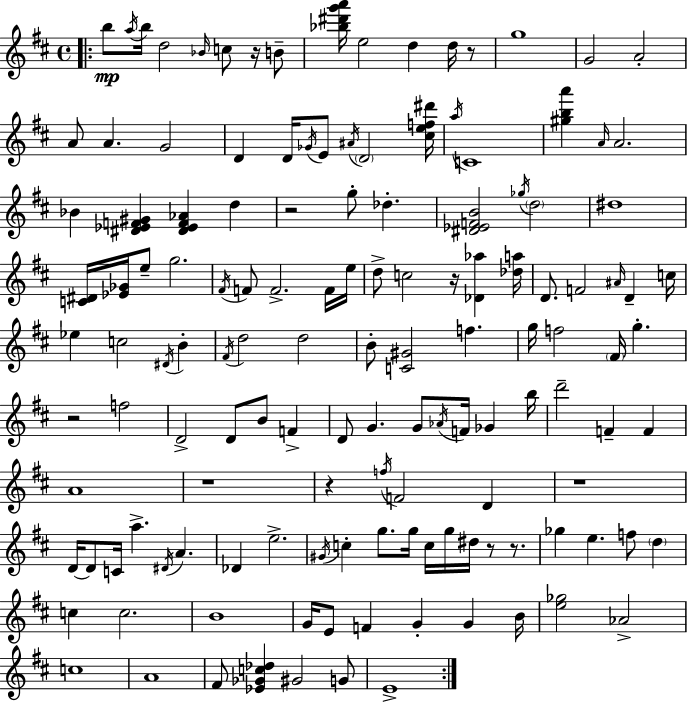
X:1
T:
M:C
L:1/8
K:D
|: !mp!b {/a/2} b/2 d4 {_B/2} =c z/2 !tenuto!=B | [_b^d'g'a']/2 e4 =d2 =d/2 z | g8 | G4 .A4 |
A A3 G4 | D2 D/2 {/_G/2} E {/^A/2} D4 [ce=f^d']/2 | {/a/2} =C8 | [^gba']2 {A/2} A6 |
_B2 [^D_E=F^G]2 [^D_E=F_A]2 =d2 | z4 .g ._d3 | [^D_E=FB]4 {/_g/2} =d4 | ^d8 |
[=C^D]/2 [_E_G]/2 !tenuto!=e =g6 | {/F/2} =F !accent!=F6 =F/2 e/2 | !accent!d =c4 z/2 [_D_a]2 [_d=a]/2 | D3/2 =F4 {^A/2} !tenuto!D2 =c/2 |
_e2 =c4 {/^D/2} .B2 | {/F/2} d4 d4 | .B [=C^G]4 =f3 | g/2 =f4 ^F/2 .g3 |
z4 =f4 | !accent!D4 D B !accent!=F2 | D G3 G {/_A/2} =F/2 _G2 b/2 | !tenuto!d'4 !tenuto!=F2 =F2 |
A8 | z8 | z2 {/=f/2} =F4 D2 | z8 |
D/2- D =C/2 !accent!a3 {/^D/2} A3 | _D2 !accent!e6 | {/^G/2} .=c2 =g3/2 =g/2 =c/2 =g/2 ^d/2 z z3/2 | _g2 e3 =f d2 |
=c2 =c6 | B8 | G/2 E =F2 .G2 G2 B/2 | [e_g]4 !accent!_A4 |
=c8 | A8 | F [_E_G=c_d]2 ^G4 =G | !accent!E8 :|